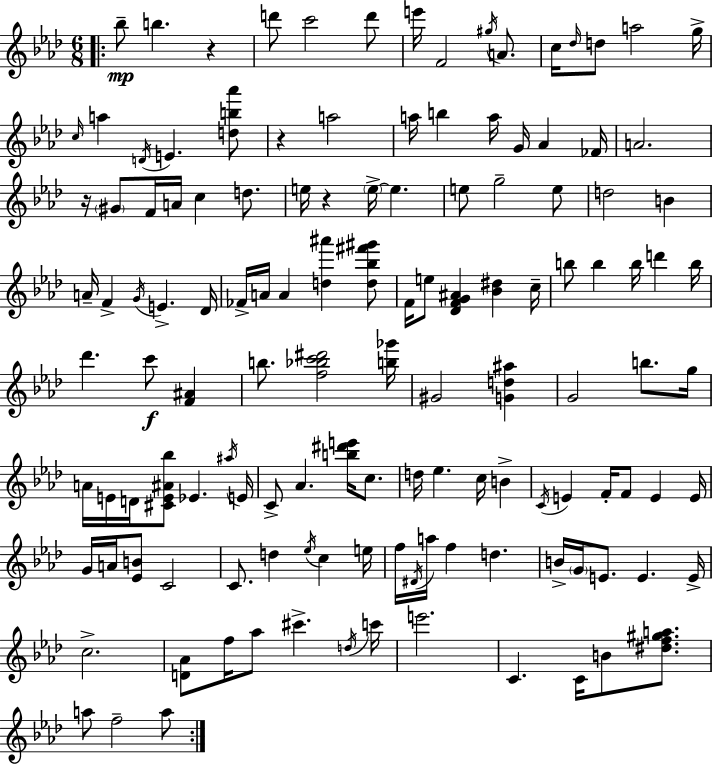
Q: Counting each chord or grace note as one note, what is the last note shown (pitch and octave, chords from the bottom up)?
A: A5